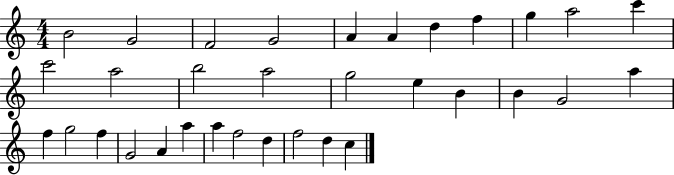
{
  \clef treble
  \numericTimeSignature
  \time 4/4
  \key c \major
  b'2 g'2 | f'2 g'2 | a'4 a'4 d''4 f''4 | g''4 a''2 c'''4 | \break c'''2 a''2 | b''2 a''2 | g''2 e''4 b'4 | b'4 g'2 a''4 | \break f''4 g''2 f''4 | g'2 a'4 a''4 | a''4 f''2 d''4 | f''2 d''4 c''4 | \break \bar "|."
}